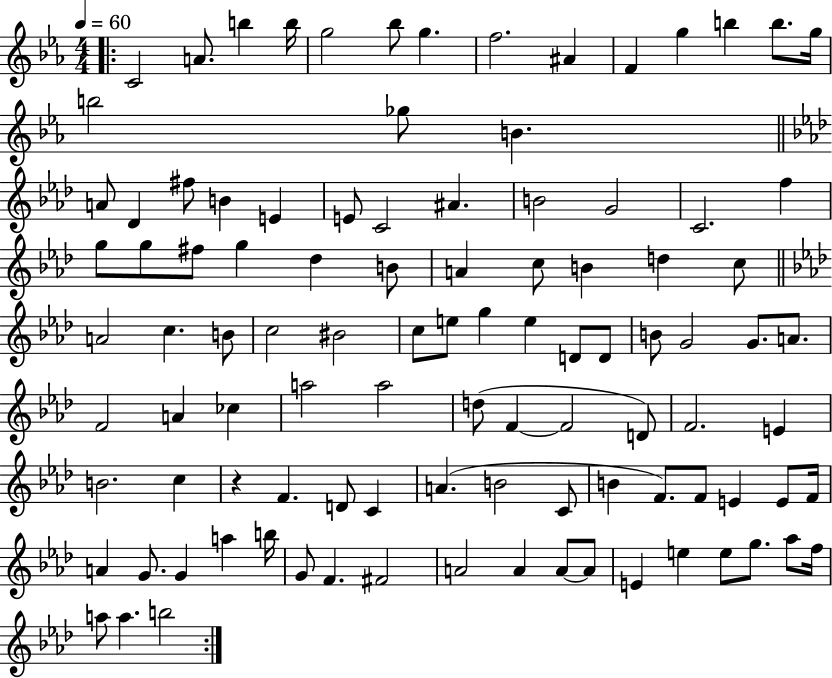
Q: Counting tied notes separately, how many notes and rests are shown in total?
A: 102